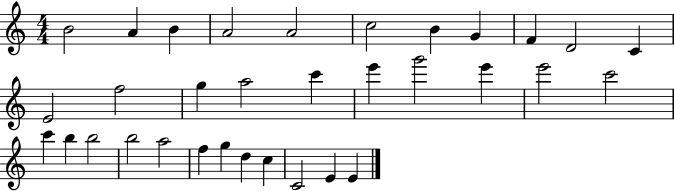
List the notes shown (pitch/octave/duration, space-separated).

B4/h A4/q B4/q A4/h A4/h C5/h B4/q G4/q F4/q D4/h C4/q E4/h F5/h G5/q A5/h C6/q E6/q G6/h E6/q E6/h C6/h C6/q B5/q B5/h B5/h A5/h F5/q G5/q D5/q C5/q C4/h E4/q E4/q